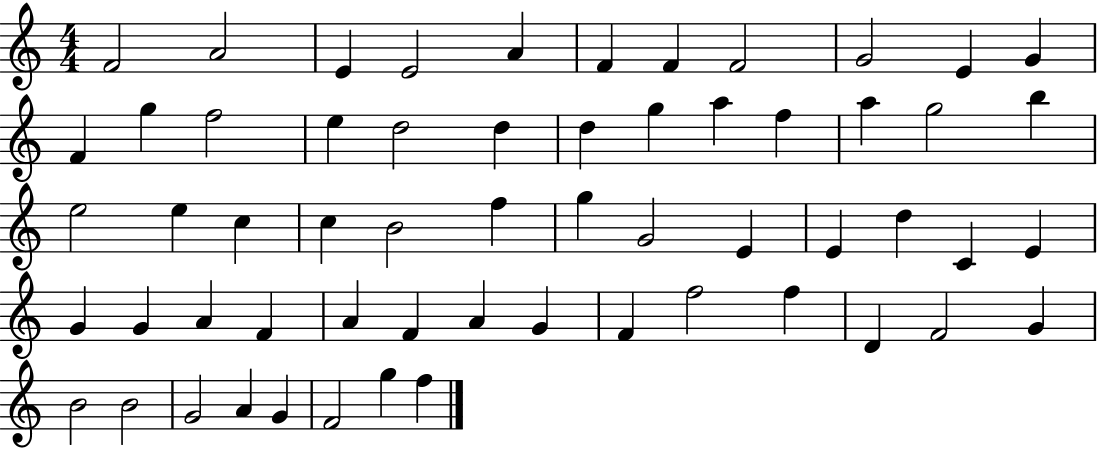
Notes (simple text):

F4/h A4/h E4/q E4/h A4/q F4/q F4/q F4/h G4/h E4/q G4/q F4/q G5/q F5/h E5/q D5/h D5/q D5/q G5/q A5/q F5/q A5/q G5/h B5/q E5/h E5/q C5/q C5/q B4/h F5/q G5/q G4/h E4/q E4/q D5/q C4/q E4/q G4/q G4/q A4/q F4/q A4/q F4/q A4/q G4/q F4/q F5/h F5/q D4/q F4/h G4/q B4/h B4/h G4/h A4/q G4/q F4/h G5/q F5/q